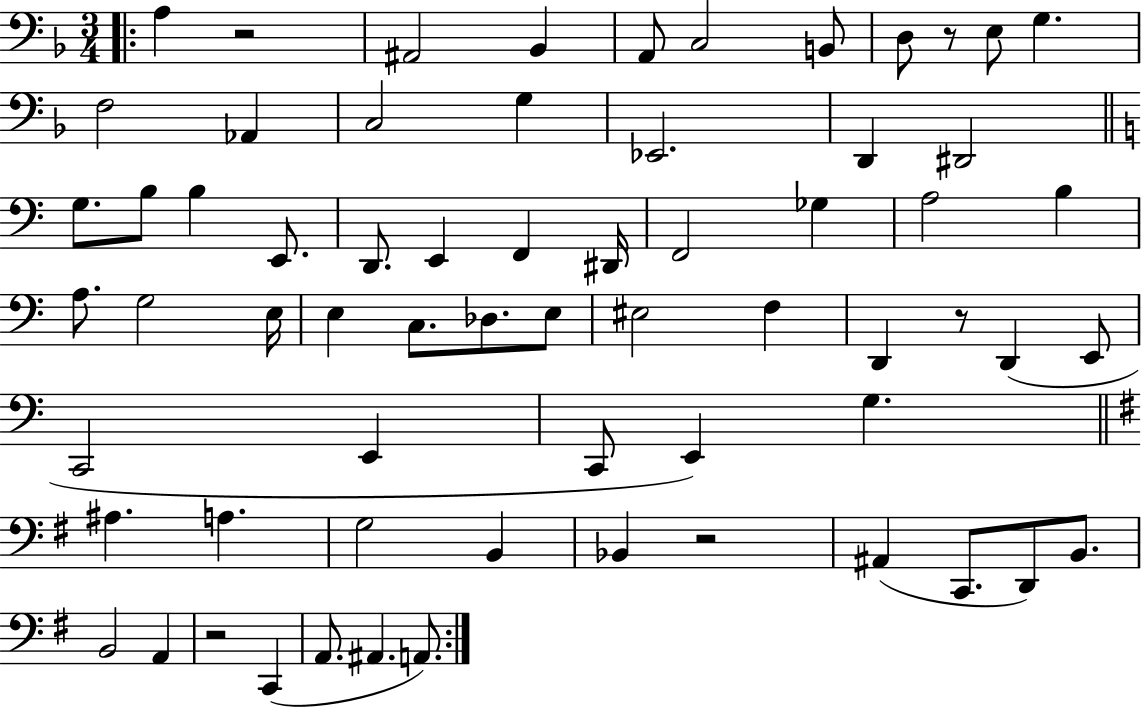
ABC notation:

X:1
T:
M:3/4
L:1/8
K:F clef=bass
|: A,2 z4 | ^A,,4 B,,2 | A,, C,4 =B,, | D, z E, G,3 |
F,4 _A,,2 | C,4 G,2 | _E,,6 | D,,2 ^D,,4 ||
K:C clef=bass
G,3/2 B, B,2 E,,3/2 | D,,3/2 E,,2 F,,2 ^D,,/2 | F,,4 _G,2 | A,4 B,2 |
A,3/2 G,4 E,/2 | E,2 C,3/2 _D,3/2 E, | ^E,4 F,2 | D,,2 z (D,,2 E,, |
C,,4 E,,2 | C,, E,,2) G,3 ||
K:Em clef=bass
^A,3 =A,3 | G,4 B,,2 | _B,,2 z4 | (^A,,2 C,,3/2 D,,) B,,3/2 |
B,,4 A,,2 | z4 (C,,2 | A,,3/2 ^A,,3 =A,,3/2) :|